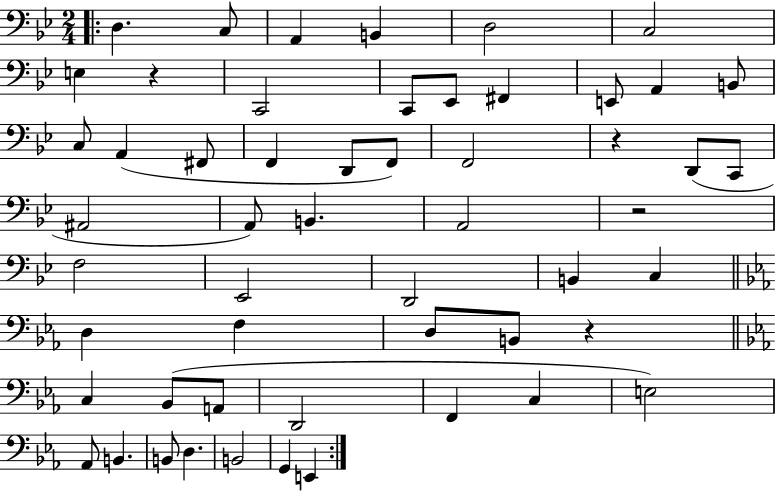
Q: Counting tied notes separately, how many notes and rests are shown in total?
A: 54